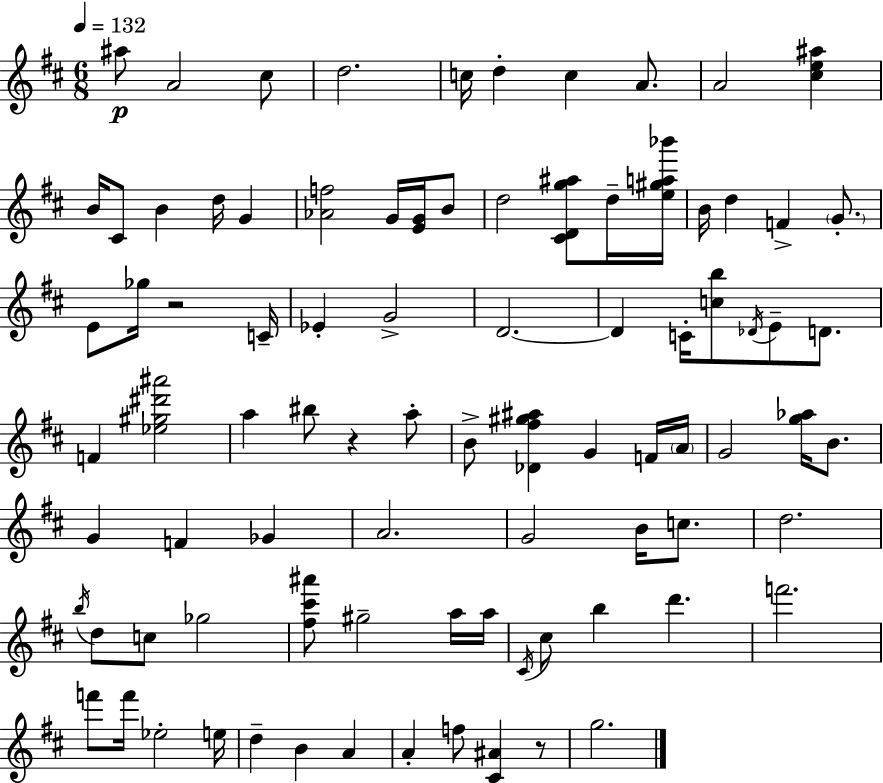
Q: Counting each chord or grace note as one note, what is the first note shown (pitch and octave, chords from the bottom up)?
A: A#5